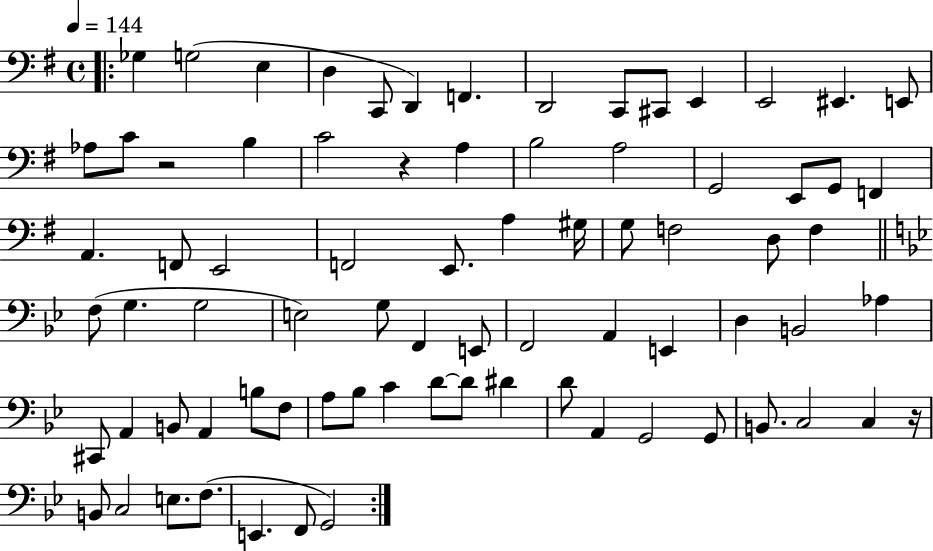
{
  \clef bass
  \time 4/4
  \defaultTimeSignature
  \key g \major
  \tempo 4 = 144
  \repeat volta 2 { \bar ".|:" ges4 g2( e4 | d4 c,8 d,4) f,4. | d,2 c,8 cis,8 e,4 | e,2 eis,4. e,8 | \break aes8 c'8 r2 b4 | c'2 r4 a4 | b2 a2 | g,2 e,8 g,8 f,4 | \break a,4. f,8 e,2 | f,2 e,8. a4 gis16 | g8 f2 d8 f4 | \bar "||" \break \key bes \major f8( g4. g2 | e2) g8 f,4 e,8 | f,2 a,4 e,4 | d4 b,2 aes4 | \break cis,8 a,4 b,8 a,4 b8 f8 | a8 bes8 c'4 d'8~ d'8 dis'4 | d'8 a,4 g,2 g,8 | b,8. c2 c4 r16 | \break b,8 c2 e8. f8.( | e,4. f,8 g,2) | }
}